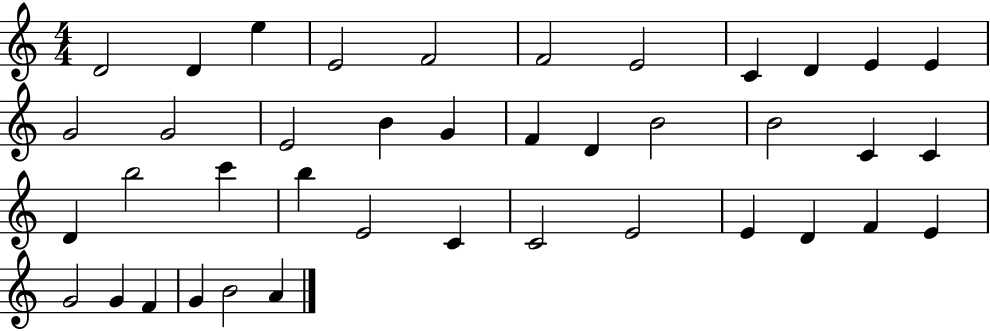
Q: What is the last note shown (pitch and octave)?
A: A4